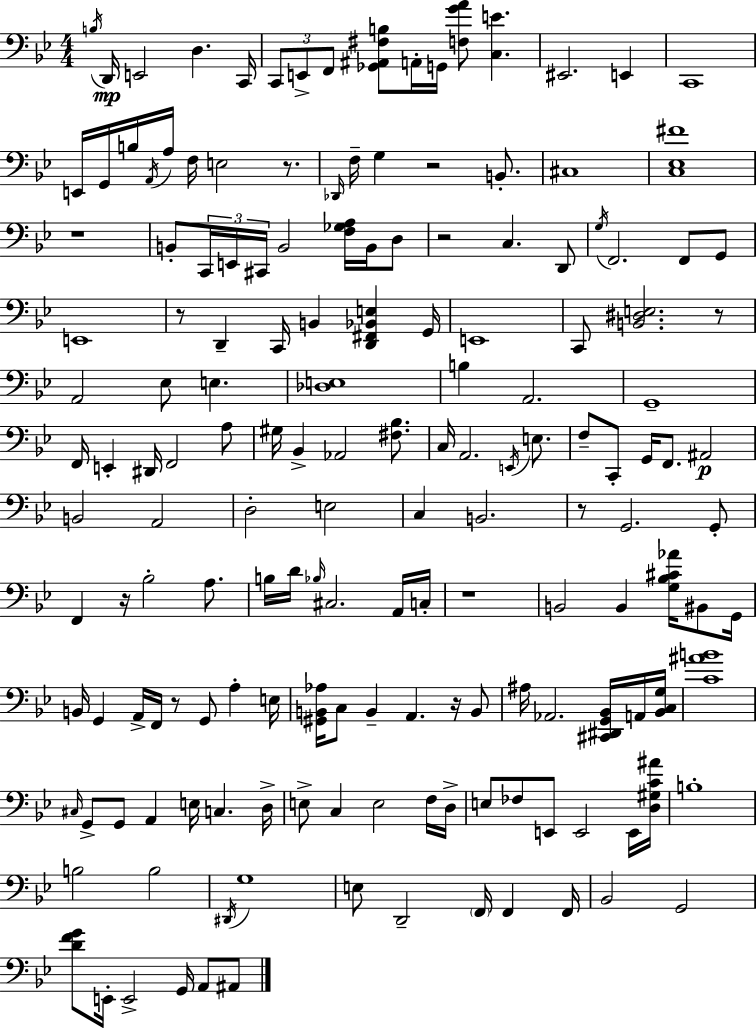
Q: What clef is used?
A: bass